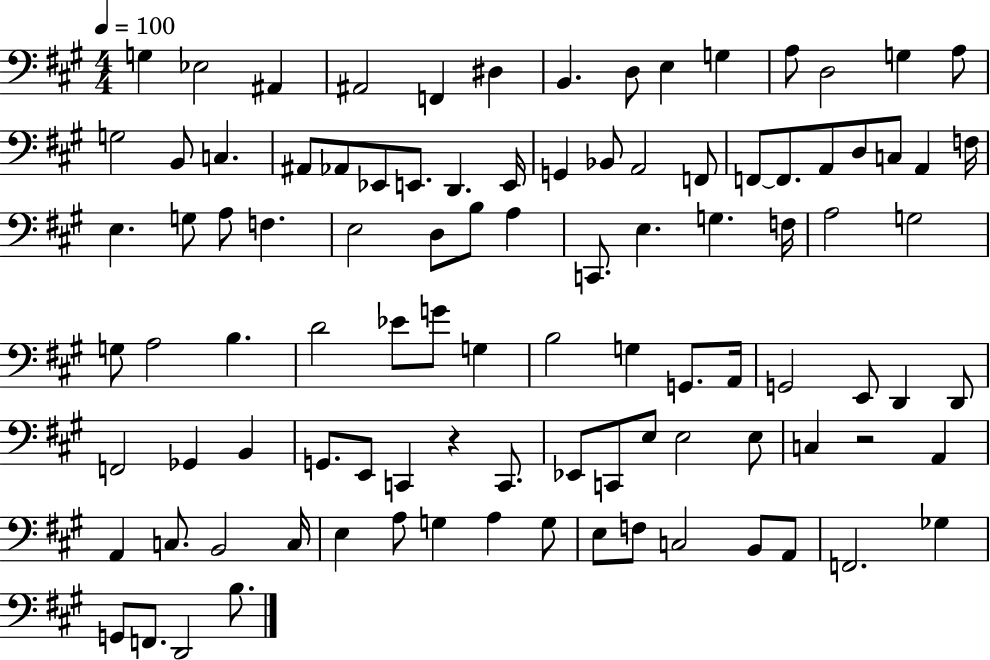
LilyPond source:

{
  \clef bass
  \numericTimeSignature
  \time 4/4
  \key a \major
  \tempo 4 = 100
  g4 ees2 ais,4 | ais,2 f,4 dis4 | b,4. d8 e4 g4 | a8 d2 g4 a8 | \break g2 b,8 c4. | ais,8 aes,8 ees,8 e,8. d,4. e,16 | g,4 bes,8 a,2 f,8 | f,8~ f,8. a,8 d8 c8 a,4 f16 | \break e4. g8 a8 f4. | e2 d8 b8 a4 | c,8. e4. g4. f16 | a2 g2 | \break g8 a2 b4. | d'2 ees'8 g'8 g4 | b2 g4 g,8. a,16 | g,2 e,8 d,4 d,8 | \break f,2 ges,4 b,4 | g,8. e,8 c,4 r4 c,8. | ees,8 c,8 e8 e2 e8 | c4 r2 a,4 | \break a,4 c8. b,2 c16 | e4 a8 g4 a4 g8 | e8 f8 c2 b,8 a,8 | f,2. ges4 | \break g,8 f,8. d,2 b8. | \bar "|."
}